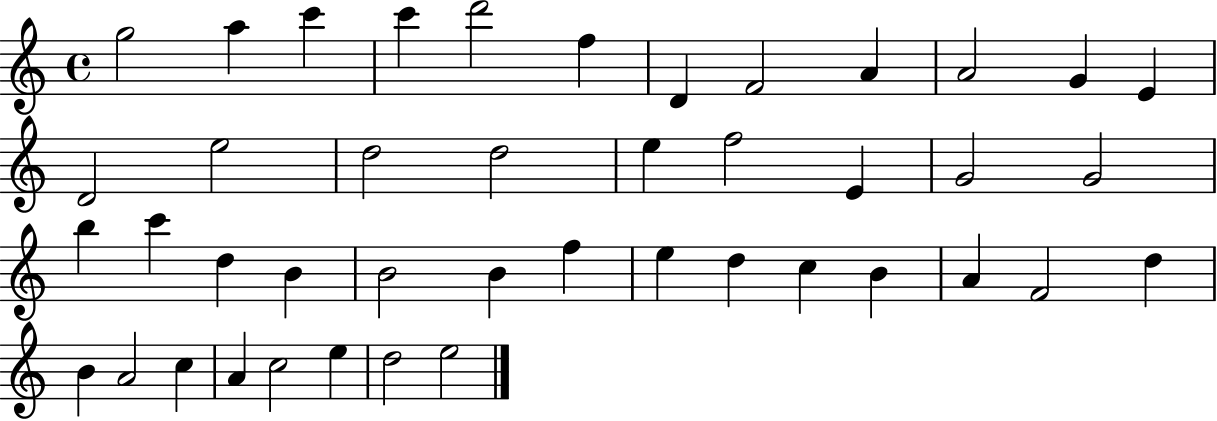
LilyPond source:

{
  \clef treble
  \time 4/4
  \defaultTimeSignature
  \key c \major
  g''2 a''4 c'''4 | c'''4 d'''2 f''4 | d'4 f'2 a'4 | a'2 g'4 e'4 | \break d'2 e''2 | d''2 d''2 | e''4 f''2 e'4 | g'2 g'2 | \break b''4 c'''4 d''4 b'4 | b'2 b'4 f''4 | e''4 d''4 c''4 b'4 | a'4 f'2 d''4 | \break b'4 a'2 c''4 | a'4 c''2 e''4 | d''2 e''2 | \bar "|."
}